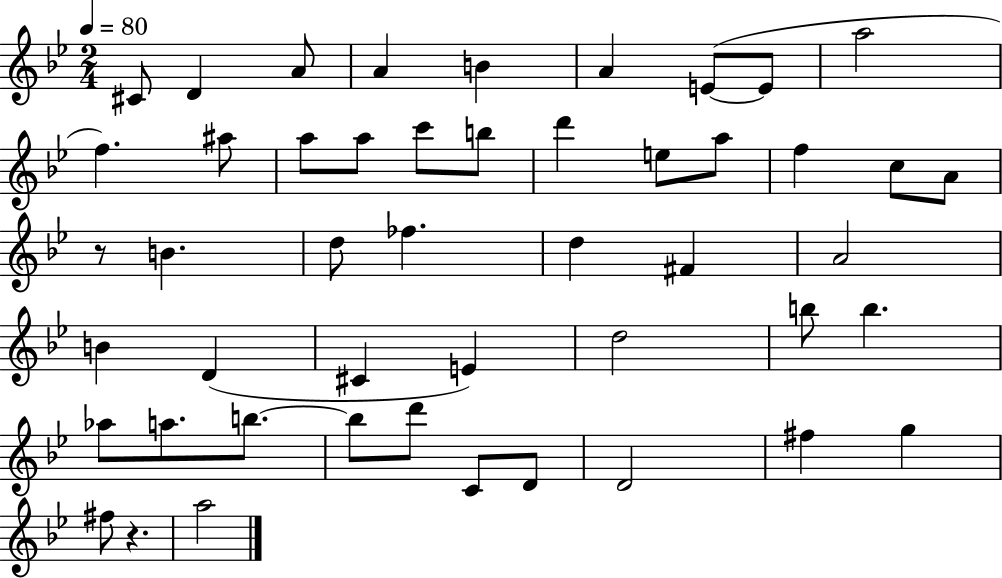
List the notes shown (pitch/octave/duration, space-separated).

C#4/e D4/q A4/e A4/q B4/q A4/q E4/e E4/e A5/h F5/q. A#5/e A5/e A5/e C6/e B5/e D6/q E5/e A5/e F5/q C5/e A4/e R/e B4/q. D5/e Fb5/q. D5/q F#4/q A4/h B4/q D4/q C#4/q E4/q D5/h B5/e B5/q. Ab5/e A5/e. B5/e. B5/e D6/e C4/e D4/e D4/h F#5/q G5/q F#5/e R/q. A5/h